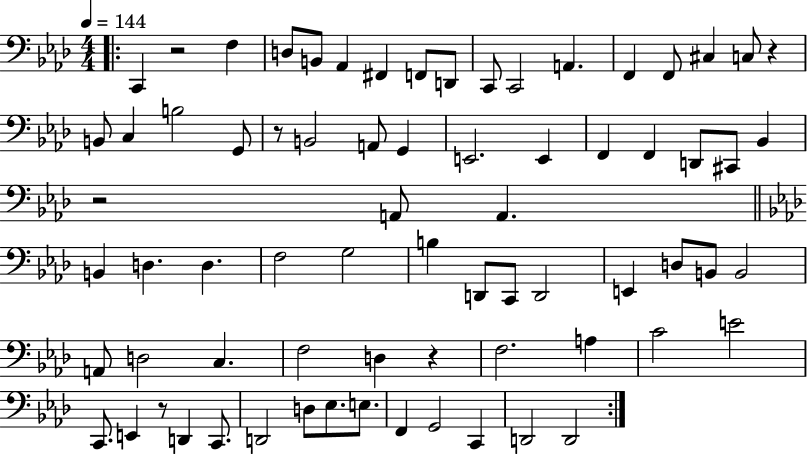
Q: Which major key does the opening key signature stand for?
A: Ab major